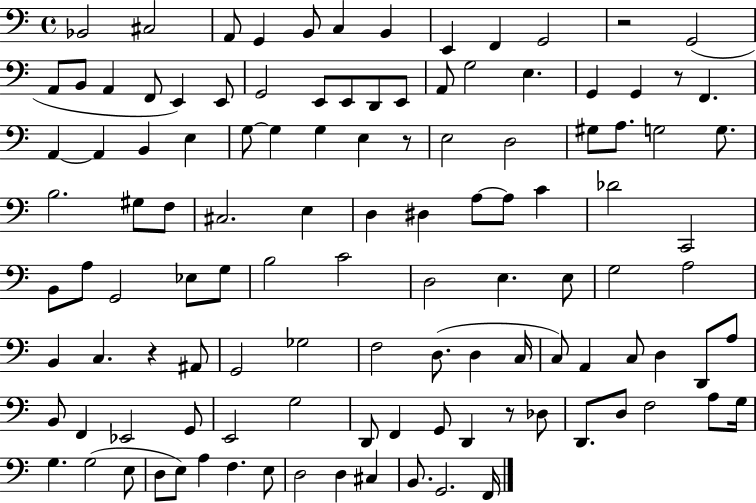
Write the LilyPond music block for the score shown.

{
  \clef bass
  \time 4/4
  \defaultTimeSignature
  \key c \major
  bes,2 cis2 | a,8 g,4 b,8 c4 b,4 | e,4 f,4 g,2 | r2 g,2( | \break a,8 b,8 a,4 f,8 e,4) e,8 | g,2 e,8 e,8 d,8 e,8 | a,8 g2 e4. | g,4 g,4 r8 f,4. | \break a,4~ a,4 b,4 e4 | g8~ g4 g4 e4 r8 | e2 d2 | gis8 a8. g2 g8. | \break b2. gis8 f8 | cis2. e4 | d4 dis4 a8~ a8 c'4 | des'2 c,2 | \break b,8 a8 g,2 ees8 g8 | b2 c'2 | d2 e4. e8 | g2 a2 | \break b,4 c4. r4 ais,8 | g,2 ges2 | f2 d8.( d4 c16 | c8) a,4 c8 d4 d,8 a8 | \break b,8 f,4 ees,2 g,8 | e,2 g2 | d,8 f,4 g,8 d,4 r8 des8 | d,8. d8 f2 a8 g16 | \break g4. g2( e8 | d8 e8) a4 f4. e8 | d2 d4 cis4 | b,8. g,2. f,16 | \break \bar "|."
}